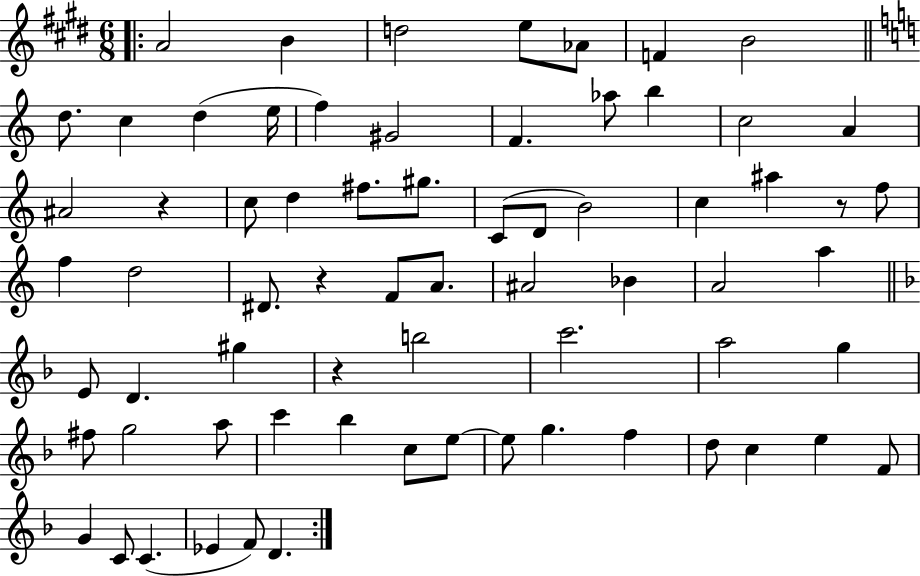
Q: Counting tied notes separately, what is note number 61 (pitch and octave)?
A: C4